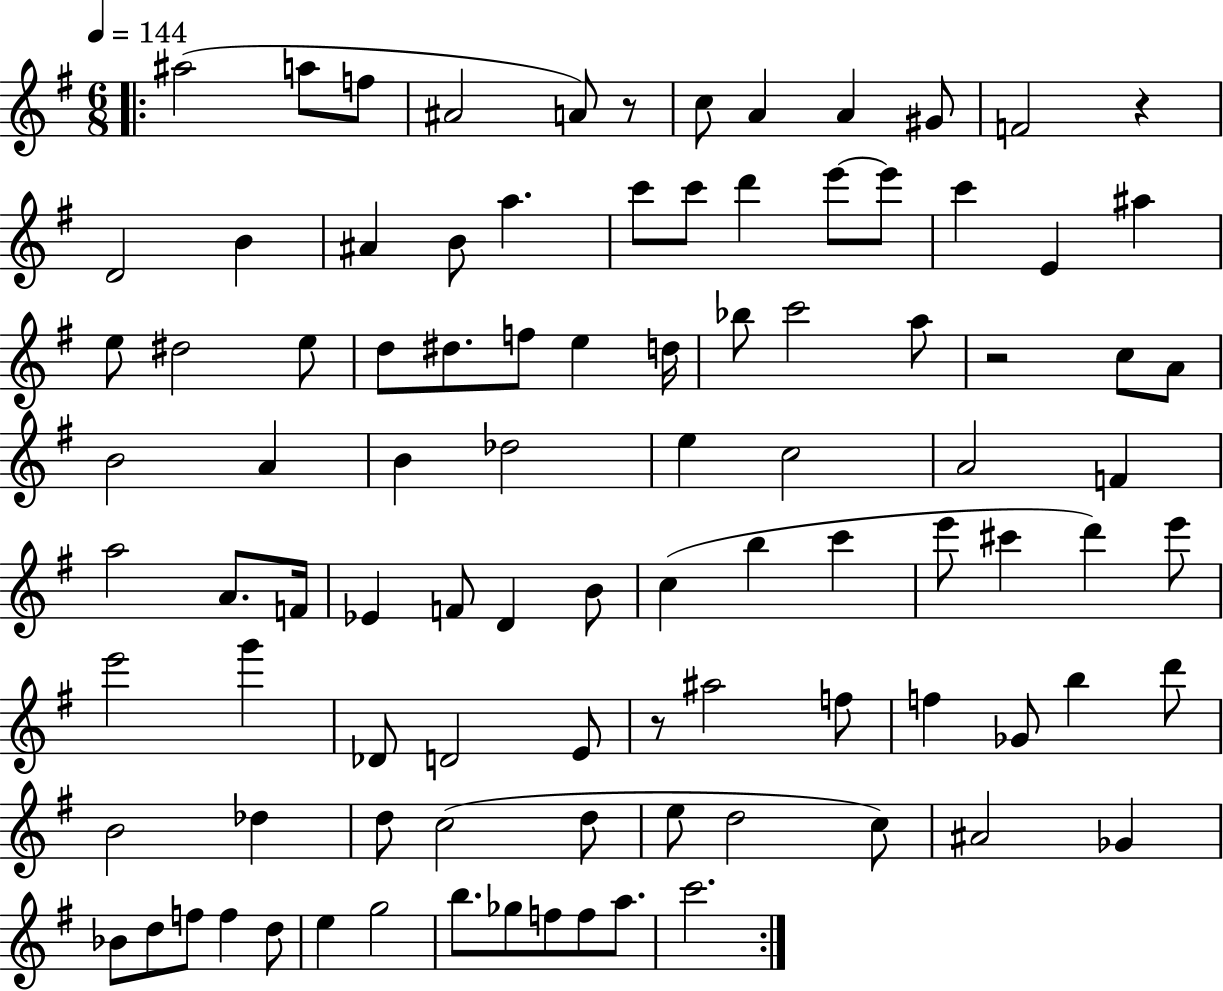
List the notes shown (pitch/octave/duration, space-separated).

A#5/h A5/e F5/e A#4/h A4/e R/e C5/e A4/q A4/q G#4/e F4/h R/q D4/h B4/q A#4/q B4/e A5/q. C6/e C6/e D6/q E6/e E6/e C6/q E4/q A#5/q E5/e D#5/h E5/e D5/e D#5/e. F5/e E5/q D5/s Bb5/e C6/h A5/e R/h C5/e A4/e B4/h A4/q B4/q Db5/h E5/q C5/h A4/h F4/q A5/h A4/e. F4/s Eb4/q F4/e D4/q B4/e C5/q B5/q C6/q E6/e C#6/q D6/q E6/e E6/h G6/q Db4/e D4/h E4/e R/e A#5/h F5/e F5/q Gb4/e B5/q D6/e B4/h Db5/q D5/e C5/h D5/e E5/e D5/h C5/e A#4/h Gb4/q Bb4/e D5/e F5/e F5/q D5/e E5/q G5/h B5/e. Gb5/e F5/e F5/e A5/e. C6/h.